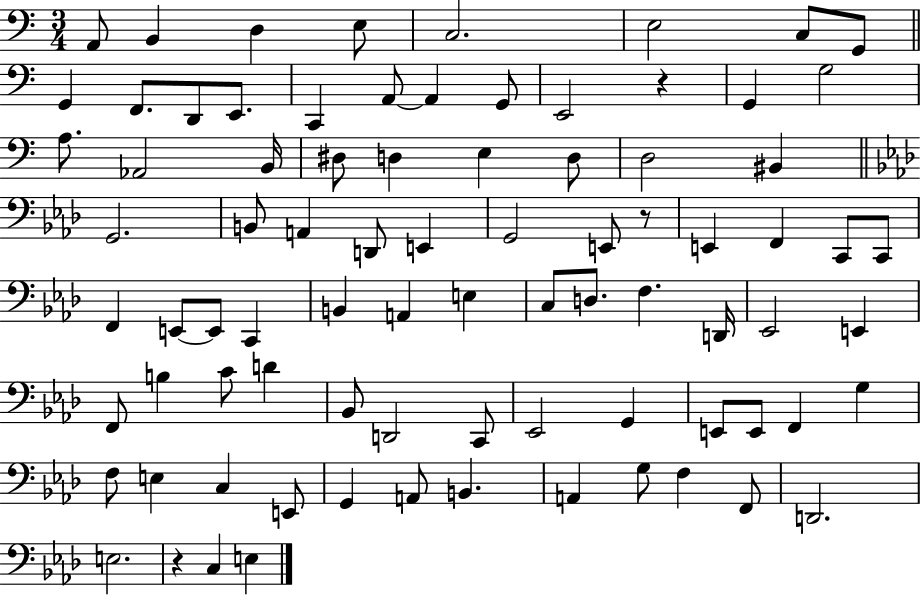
{
  \clef bass
  \numericTimeSignature
  \time 3/4
  \key c \major
  a,8 b,4 d4 e8 | c2. | e2 c8 g,8 | \bar "||" \break \key c \major g,4 f,8. d,8 e,8. | c,4 a,8~ a,4 g,8 | e,2 r4 | g,4 g2 | \break a8. aes,2 b,16 | dis8 d4 e4 d8 | d2 bis,4 | \bar "||" \break \key aes \major g,2. | b,8 a,4 d,8 e,4 | g,2 e,8 r8 | e,4 f,4 c,8 c,8 | \break f,4 e,8~ e,8 c,4 | b,4 a,4 e4 | c8 d8. f4. d,16 | ees,2 e,4 | \break f,8 b4 c'8 d'4 | bes,8 d,2 c,8 | ees,2 g,4 | e,8 e,8 f,4 g4 | \break f8 e4 c4 e,8 | g,4 a,8 b,4. | a,4 g8 f4 f,8 | d,2. | \break e2. | r4 c4 e4 | \bar "|."
}